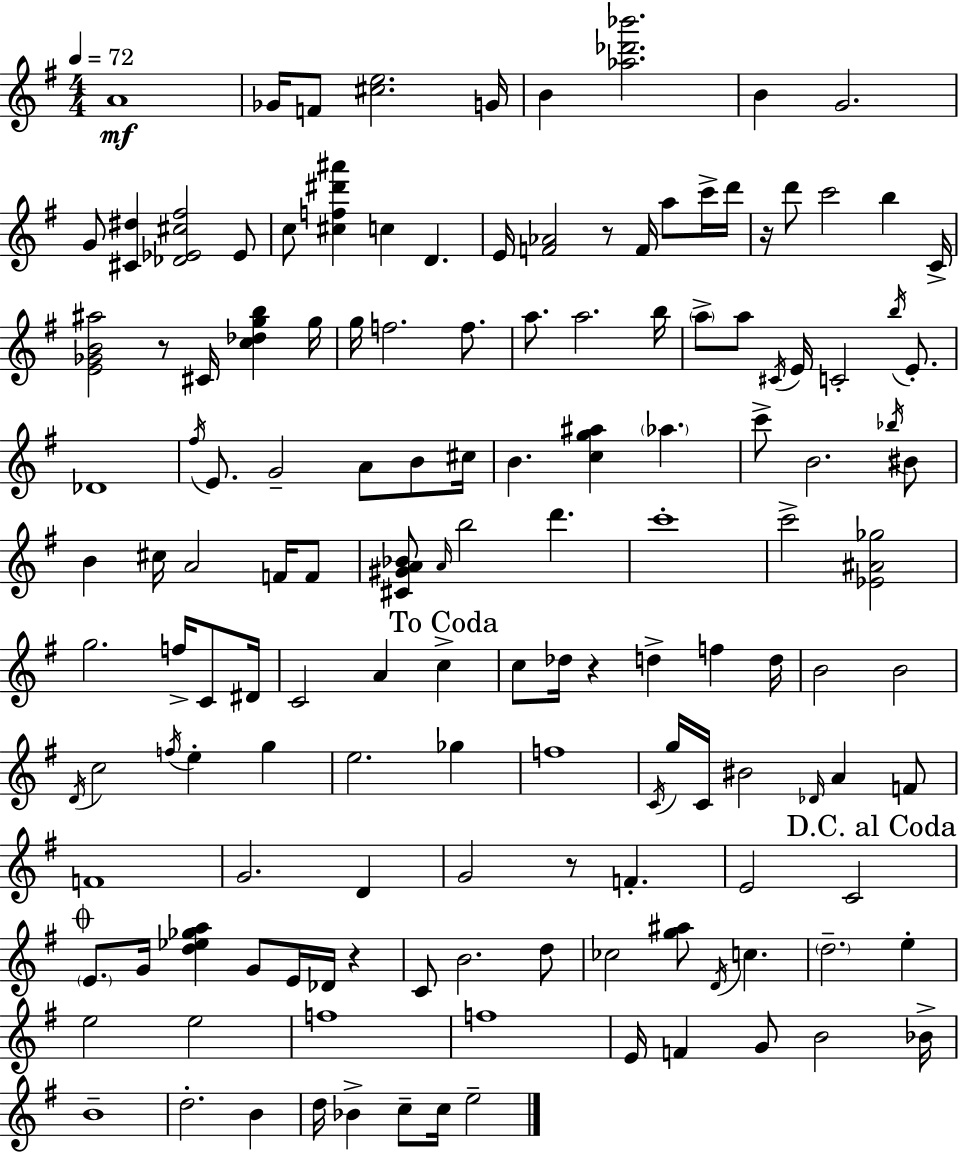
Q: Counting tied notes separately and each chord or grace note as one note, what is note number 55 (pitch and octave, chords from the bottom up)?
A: C6